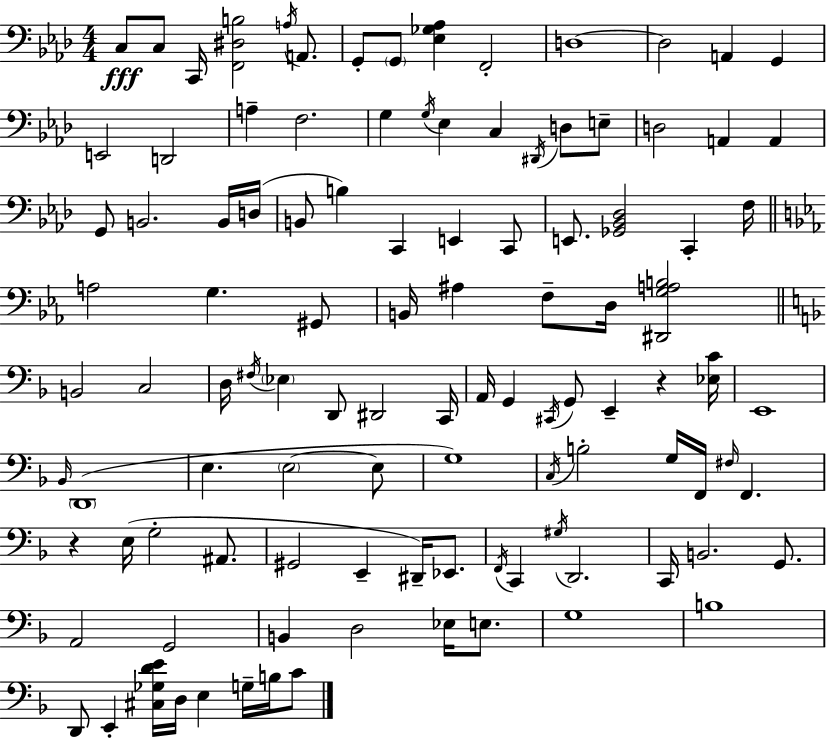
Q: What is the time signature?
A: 4/4